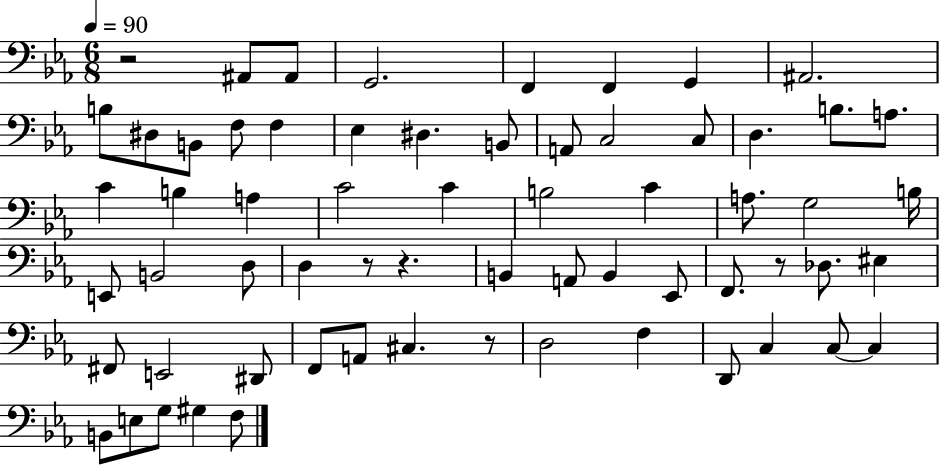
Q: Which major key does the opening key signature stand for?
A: Eb major